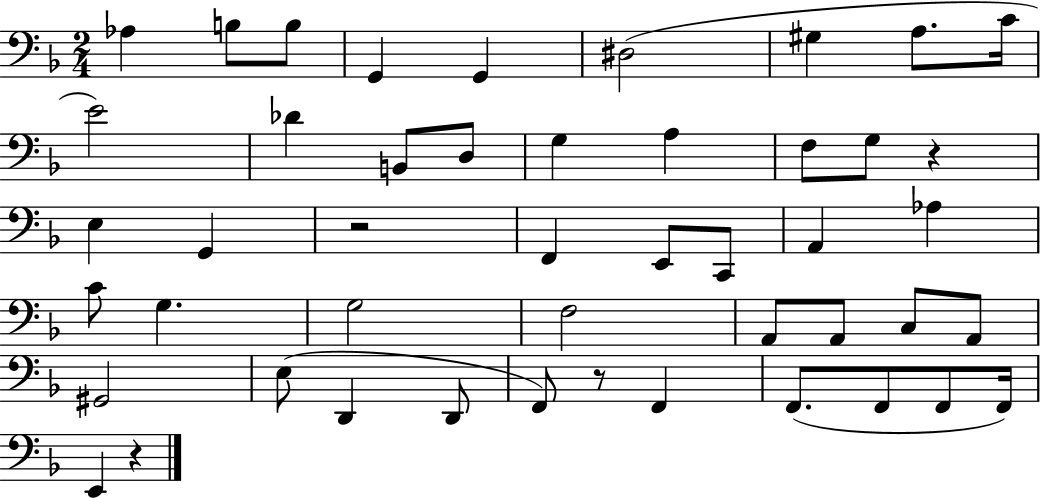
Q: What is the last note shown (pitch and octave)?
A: E2